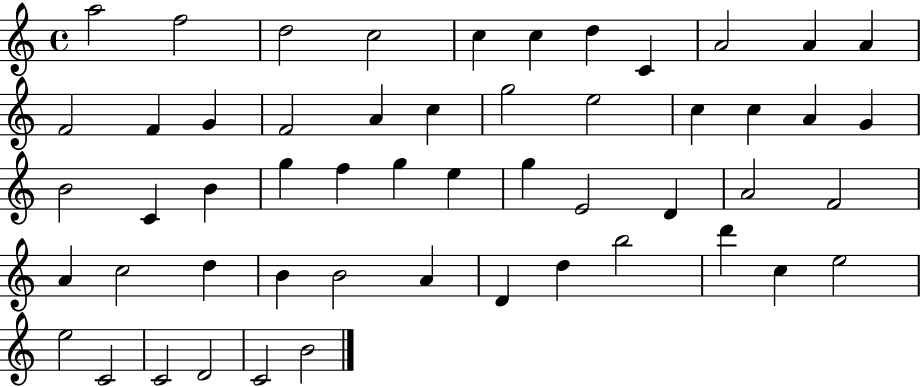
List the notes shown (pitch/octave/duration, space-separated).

A5/h F5/h D5/h C5/h C5/q C5/q D5/q C4/q A4/h A4/q A4/q F4/h F4/q G4/q F4/h A4/q C5/q G5/h E5/h C5/q C5/q A4/q G4/q B4/h C4/q B4/q G5/q F5/q G5/q E5/q G5/q E4/h D4/q A4/h F4/h A4/q C5/h D5/q B4/q B4/h A4/q D4/q D5/q B5/h D6/q C5/q E5/h E5/h C4/h C4/h D4/h C4/h B4/h